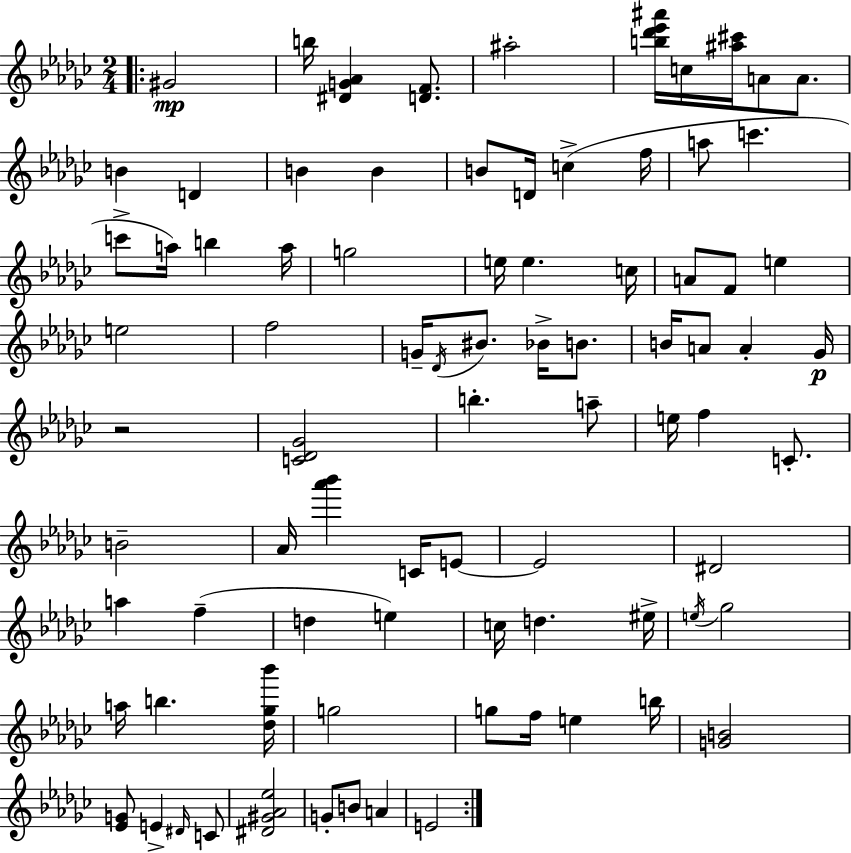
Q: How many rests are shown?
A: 1